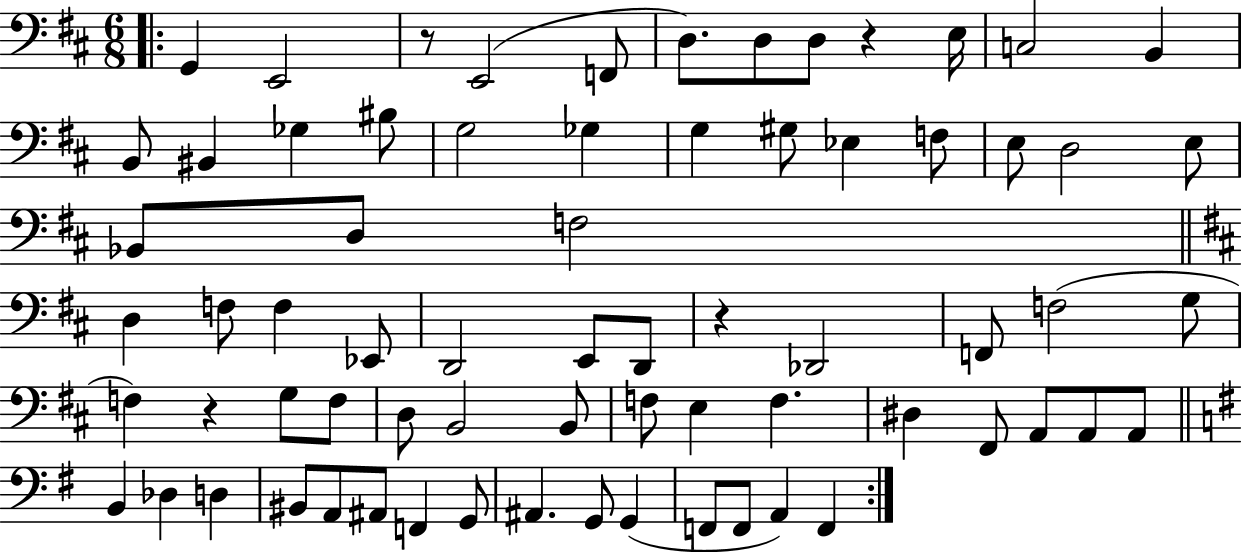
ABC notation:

X:1
T:
M:6/8
L:1/8
K:D clef=bass
|: G,,2 E,,4 | z (E,,4 =F,, | D,3/2) D, D, z2 E,/2 | =C,4 B,,2 |
B,, ^B,,2 _G,2 ^B, | G,4 _G,2 | G,2 ^G, _E,2 =F, | E, D,4 E, |
_B,, D, =F,4 ||
K:D clef=bass
D,2 =F, =F,2 _E,, | D,,4 E,, D,, | z2 _D,,4 | =F,, (=F,4 G, |
=F,2) z2 G, =F, | D, B,,4 B,, | =F, E,2 =F,3 | ^D,2 F,, A,, A,, A,, ||
K:Em clef=bass
B,,2 _D,2 =D,2 | ^B,, A,, ^A,, =F,,2 G,, | ^A,,3 G,, (G,,2 | =F,, =F,, A,,2) =F,,2 :|